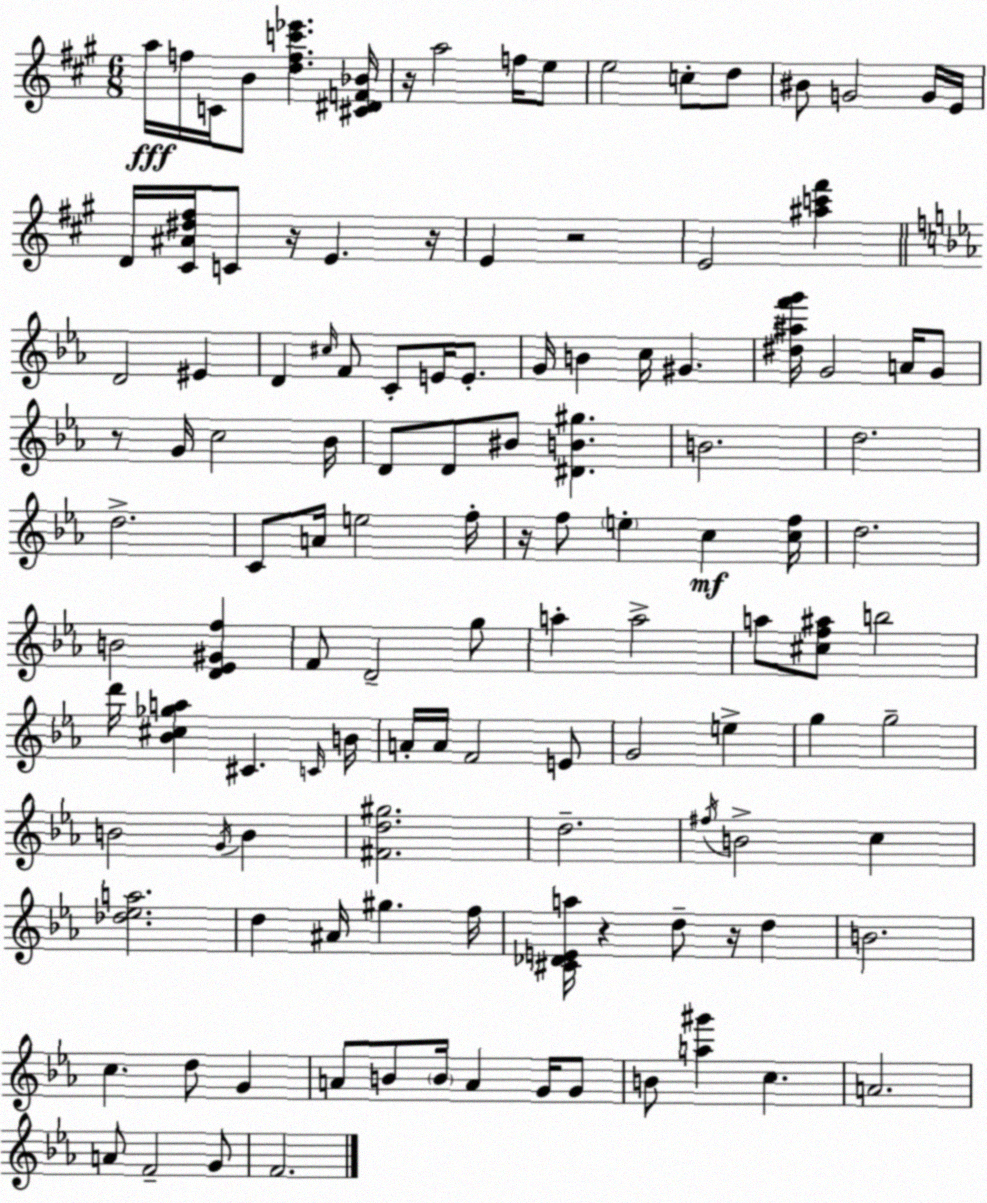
X:1
T:
M:6/8
L:1/8
K:A
!fff!a/2 =f/2 =C/2 B [d=f=c'_e']3 [^C^D=F_B]/2 | z/2 a4 =f/2 e | e4 .=c d | ^B =G4 =G/2 E/2 |
D/2 [C^A^df]/2 =C z/2 E3 z/2 | E2 z4 | E4 [^a=c'f']2 ||
K:Cm
D4 ^E2 | D2 {^c/2} F .=C =E/2 .=E3/2 | G/2 =B2 c/2 ^G3 | [^d^af'g']/2 G4 =A/2 G |
z G/2 c4 B/2 | D D ^B [^D=B^g]3 | =B6 | d6 |
!accent!d6 | C =A/2 =e4 .f/2 | z/2 f .=e2 !mf!c2 [cf]/2 | d6 |
=B4 [DE^Gf]2 | F !tenuto!D4 g | .=a2 !accent!=a4 | =a [^cf^a] =b4 |
d'/2 [B^c_g=a]2 ^C3 {=C/2} =B/2 | .=A/2 =A/2 F4 =E | G4 !accent!=e2 | g2 !tenuto!g4 |
=B4 {/G/2} =B2 | [^Fd^g]6 | !tenuto!d6 | {/^f/2} !accent!=B4 c2 |
[_de=a]6 | d2 ^A/2 ^g3 f/2 | [^C_D=E=a]/2 z2 !tenuto!=d z/2 =d2 | =B6 |
c3 d G2 | =A =B =B/2 =A2 G/2 G | =B [=a^g']2 c3 | =A6 |
=A !tenuto!F4 G | F6 |]